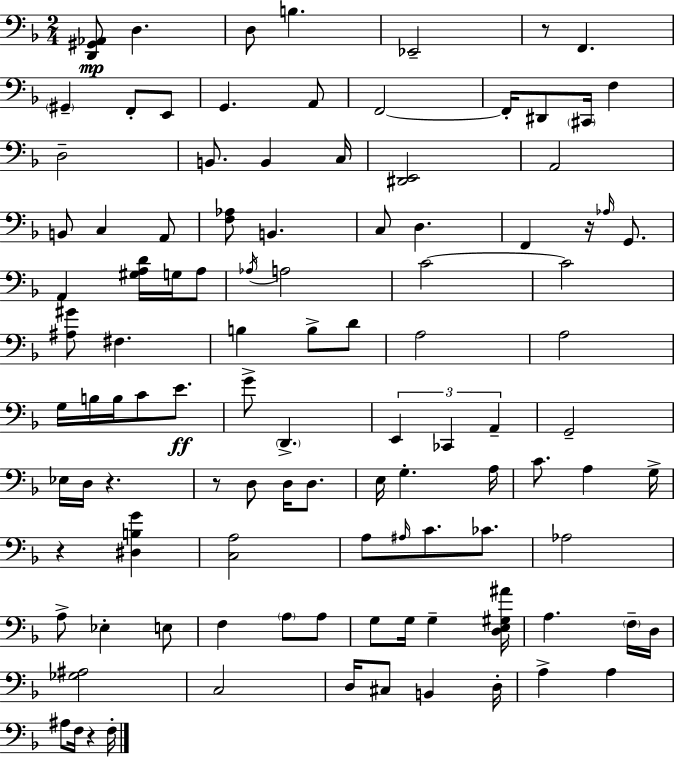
[D2,G#2,Ab2]/e D3/q. D3/e B3/q. Eb2/h R/e F2/q. G#2/q F2/e E2/e G2/q. A2/e F2/h F2/s D#2/e C#2/s F3/q D3/h B2/e. B2/q C3/s [D#2,E2]/h A2/h B2/e C3/q A2/e [F3,Ab3]/e B2/q. C3/e D3/q. F2/q R/s {Ab3/s} G2/e. A2/q [G#3,A3,D4]/s G3/s A3/e {Ab3/s} A3/h C4/h C4/h [A#3,G#4]/e F#3/q. B3/q B3/e D4/e A3/h A3/h G3/s B3/s B3/s C4/e E4/e. G4/e D2/q. 3(E2/q Cb2/q A2/q) G2/h Eb3/s D3/s R/q. R/e D3/e D3/s D3/e. E3/s G3/q. A3/s C4/e. A3/q G3/s R/q [D#3,B3,G4]/q [C3,A3]/h A3/e {A#3/s} C4/e. Cb4/e. Ab3/h A3/e Eb3/q E3/e F3/q A3/e A3/e G3/e G3/s G3/q [D3,E3,G#3,A#4]/s A3/q. F3/s D3/s [Gb3,A#3]/h C3/h D3/s C#3/e B2/q D3/s A3/q A3/q A#3/e F3/s R/q F3/s